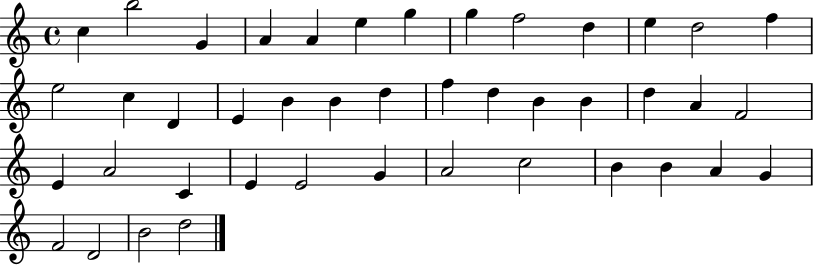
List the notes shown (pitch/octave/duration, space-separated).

C5/q B5/h G4/q A4/q A4/q E5/q G5/q G5/q F5/h D5/q E5/q D5/h F5/q E5/h C5/q D4/q E4/q B4/q B4/q D5/q F5/q D5/q B4/q B4/q D5/q A4/q F4/h E4/q A4/h C4/q E4/q E4/h G4/q A4/h C5/h B4/q B4/q A4/q G4/q F4/h D4/h B4/h D5/h